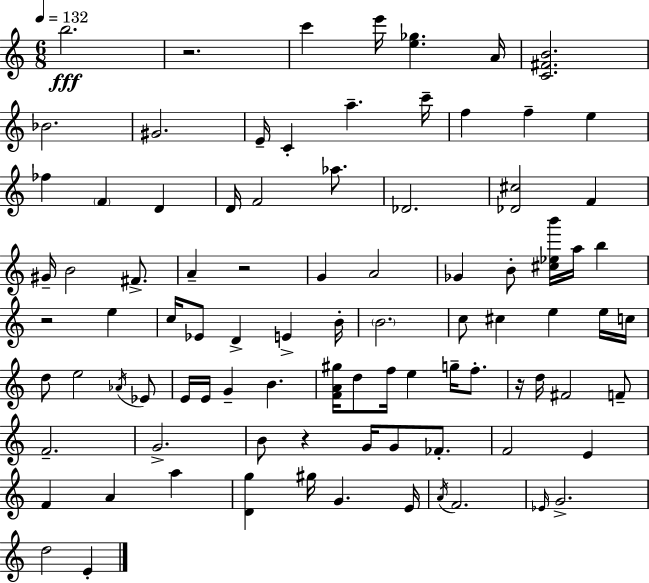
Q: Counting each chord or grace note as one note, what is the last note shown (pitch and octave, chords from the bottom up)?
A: E4